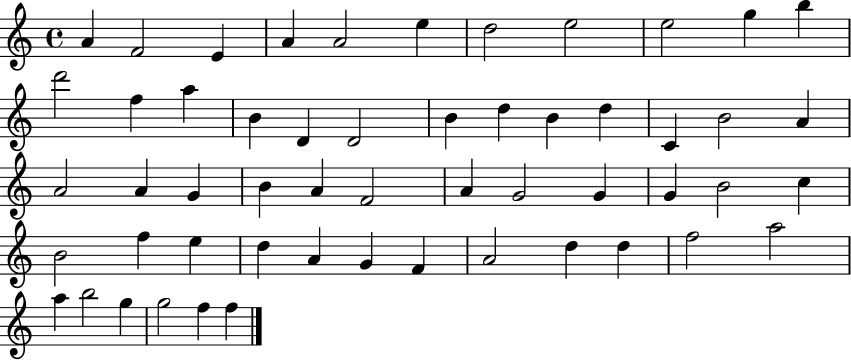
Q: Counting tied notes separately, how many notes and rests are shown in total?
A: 54